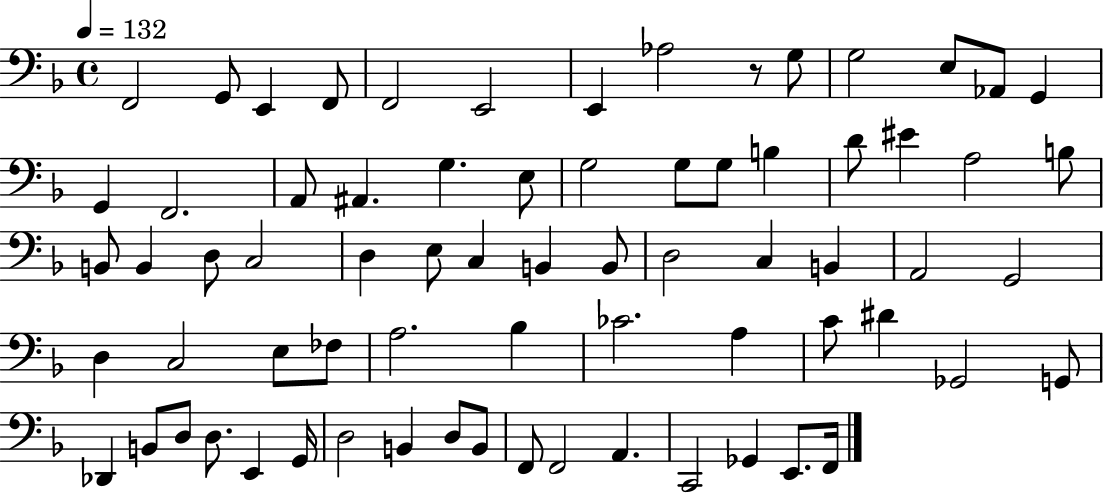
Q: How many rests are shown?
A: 1